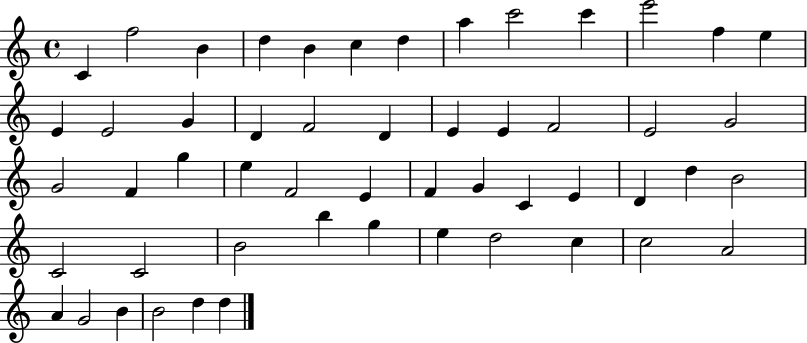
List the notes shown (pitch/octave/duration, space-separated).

C4/q F5/h B4/q D5/q B4/q C5/q D5/q A5/q C6/h C6/q E6/h F5/q E5/q E4/q E4/h G4/q D4/q F4/h D4/q E4/q E4/q F4/h E4/h G4/h G4/h F4/q G5/q E5/q F4/h E4/q F4/q G4/q C4/q E4/q D4/q D5/q B4/h C4/h C4/h B4/h B5/q G5/q E5/q D5/h C5/q C5/h A4/h A4/q G4/h B4/q B4/h D5/q D5/q